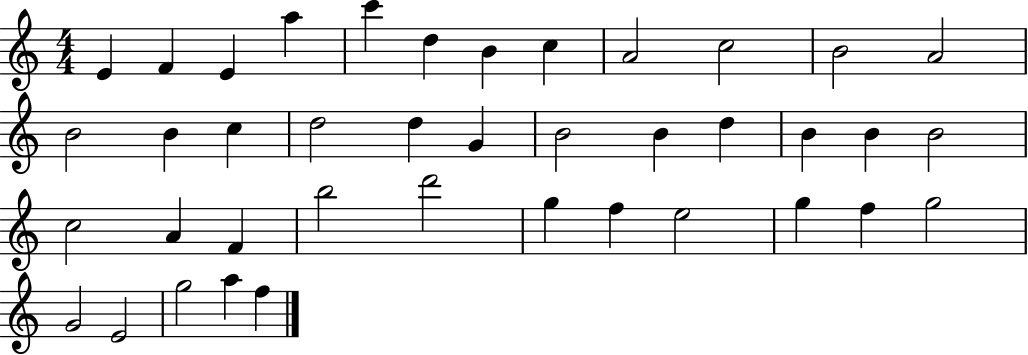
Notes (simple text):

E4/q F4/q E4/q A5/q C6/q D5/q B4/q C5/q A4/h C5/h B4/h A4/h B4/h B4/q C5/q D5/h D5/q G4/q B4/h B4/q D5/q B4/q B4/q B4/h C5/h A4/q F4/q B5/h D6/h G5/q F5/q E5/h G5/q F5/q G5/h G4/h E4/h G5/h A5/q F5/q